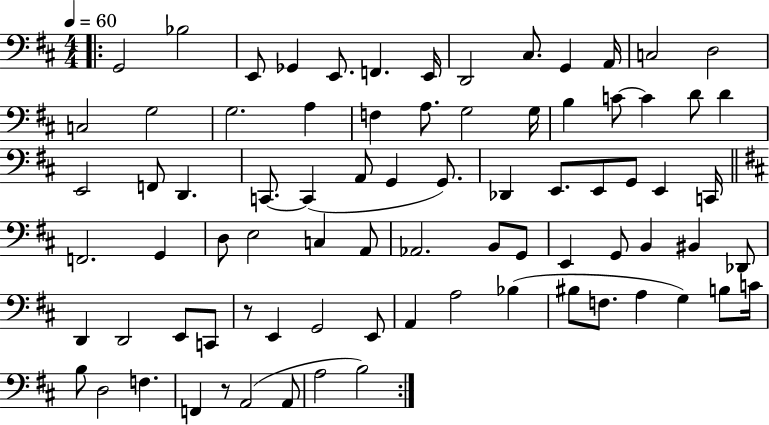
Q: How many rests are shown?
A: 2